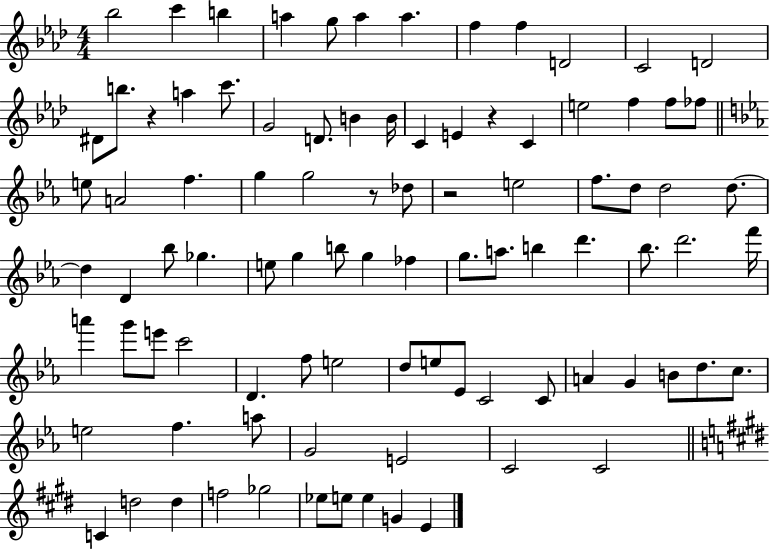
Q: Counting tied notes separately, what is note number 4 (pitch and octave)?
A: A5